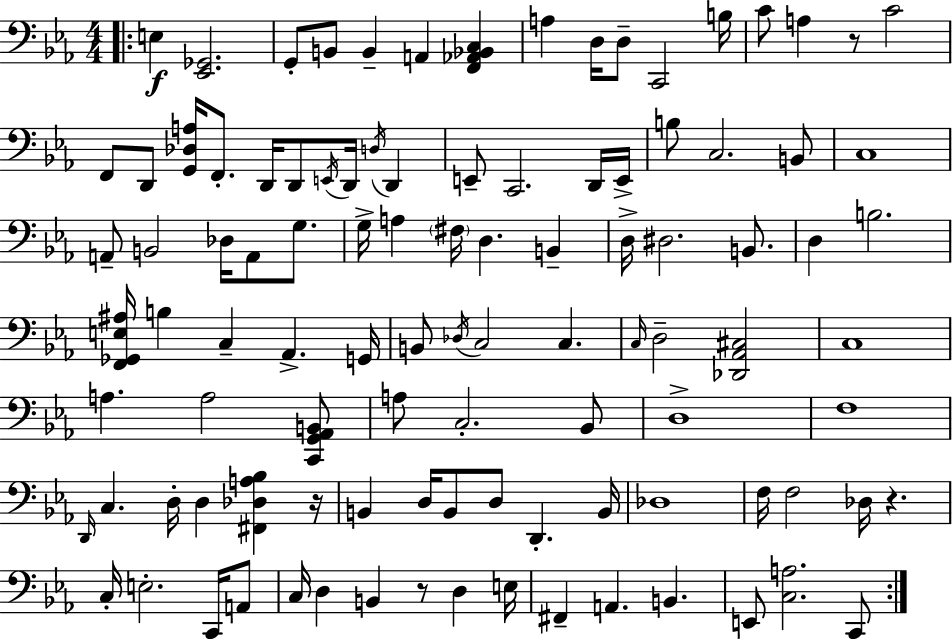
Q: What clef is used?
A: bass